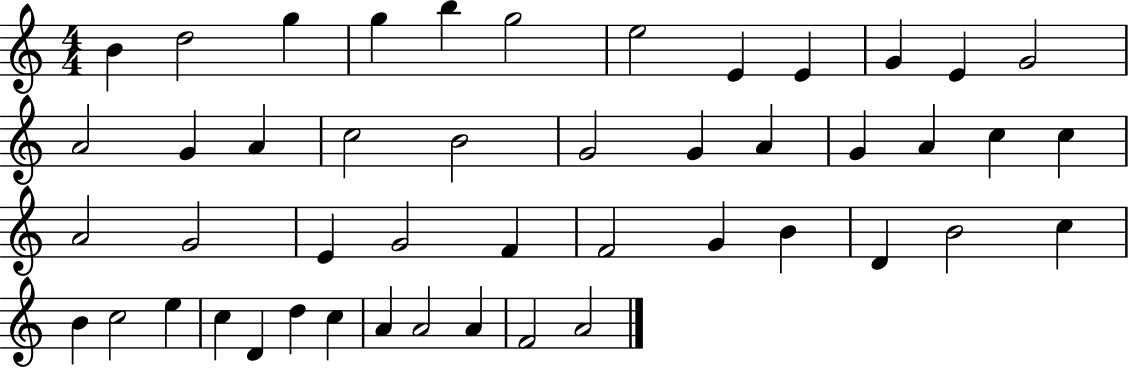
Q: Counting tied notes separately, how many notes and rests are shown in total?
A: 47